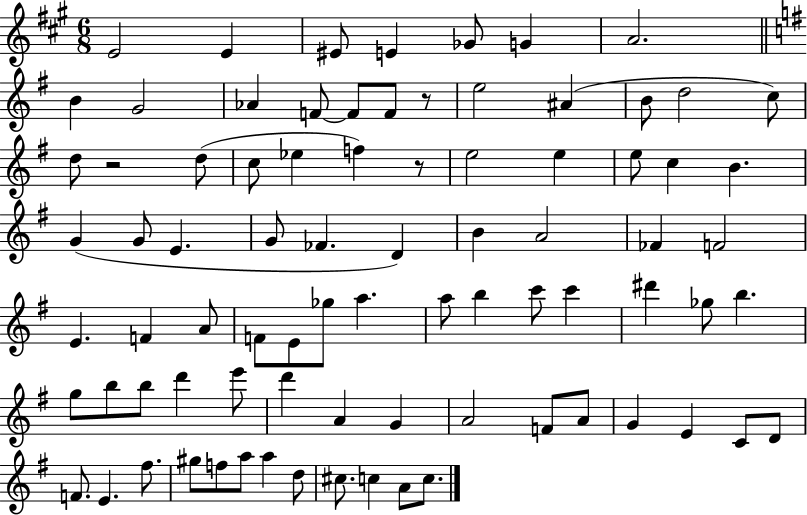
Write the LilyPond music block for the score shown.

{
  \clef treble
  \numericTimeSignature
  \time 6/8
  \key a \major
  e'2 e'4 | eis'8 e'4 ges'8 g'4 | a'2. | \bar "||" \break \key g \major b'4 g'2 | aes'4 f'8~ f'8 f'8 r8 | e''2 ais'4( | b'8 d''2 c''8) | \break d''8 r2 d''8( | c''8 ees''4 f''4) r8 | e''2 e''4 | e''8 c''4 b'4. | \break g'4( g'8 e'4. | g'8 fes'4. d'4) | b'4 a'2 | fes'4 f'2 | \break e'4. f'4 a'8 | f'8 e'8 ges''8 a''4. | a''8 b''4 c'''8 c'''4 | dis'''4 ges''8 b''4. | \break g''8 b''8 b''8 d'''4 e'''8 | d'''4 a'4 g'4 | a'2 f'8 a'8 | g'4 e'4 c'8 d'8 | \break f'8. e'4. fis''8. | gis''8 f''8 a''8 a''4 d''8 | cis''8. c''4 a'8 c''8. | \bar "|."
}